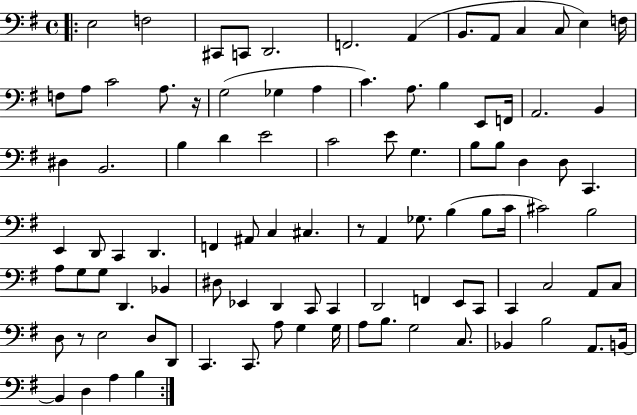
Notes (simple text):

E3/h F3/h C#2/e C2/e D2/h. F2/h. A2/q B2/e. A2/e C3/q C3/e E3/q F3/s F3/e A3/e C4/h A3/e. R/s G3/h Gb3/q A3/q C4/q. A3/e. B3/q E2/e F2/s A2/h. B2/q D#3/q B2/h. B3/q D4/q E4/h C4/h E4/e G3/q. B3/e B3/e D3/q D3/e C2/q. E2/q D2/e C2/q D2/q. F2/q A#2/e C3/q C#3/q. R/e A2/q Gb3/e. B3/q B3/e C4/s C#4/h B3/h A3/e G3/e G3/e D2/q. Bb2/q D#3/e Eb2/q D2/q C2/e C2/q D2/h F2/q E2/e C2/e C2/q C3/h A2/e C3/e D3/e R/e E3/h D3/e D2/e C2/q. C2/e. A3/e G3/q G3/s A3/e B3/e. G3/h C3/e. Bb2/q B3/h A2/e. B2/s B2/q D3/q A3/q B3/q